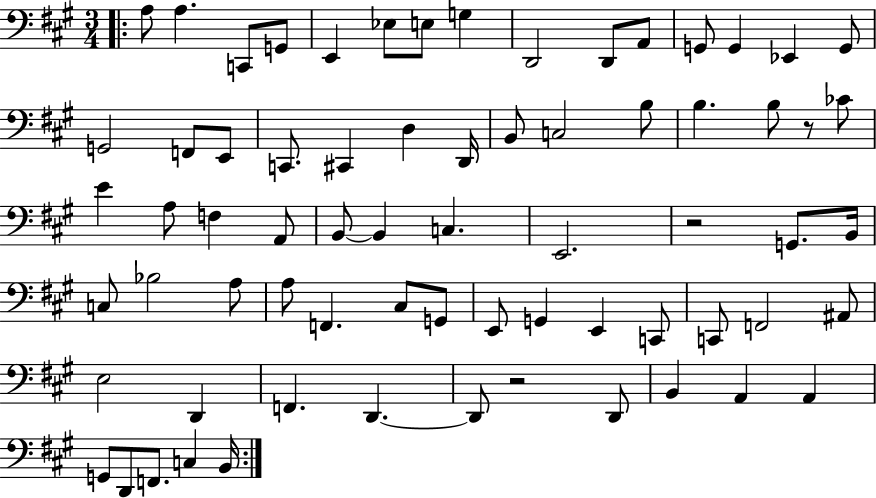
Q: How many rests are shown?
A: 3